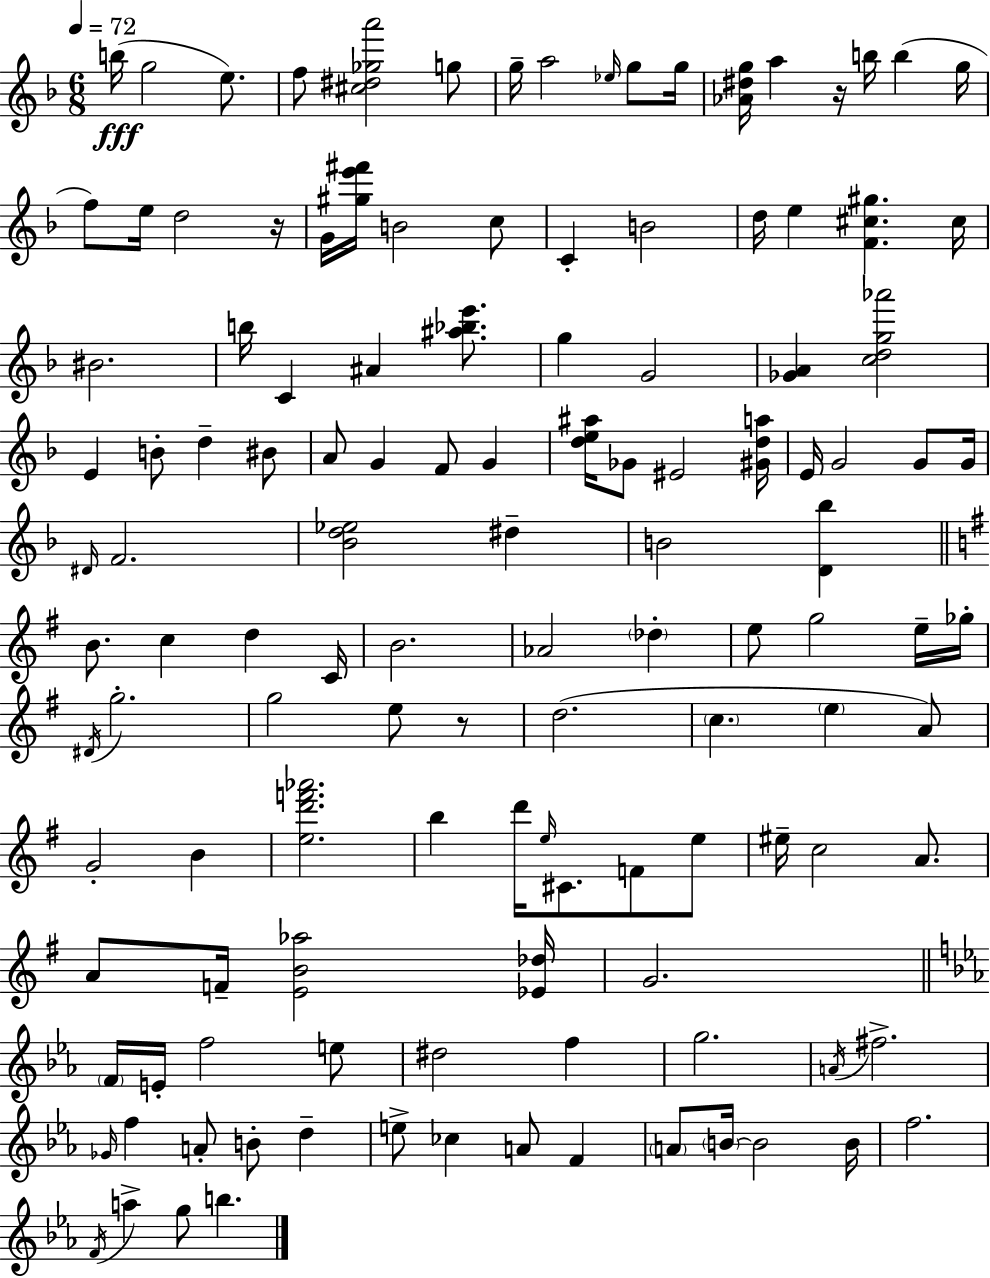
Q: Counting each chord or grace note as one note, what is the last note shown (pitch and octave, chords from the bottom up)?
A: B5